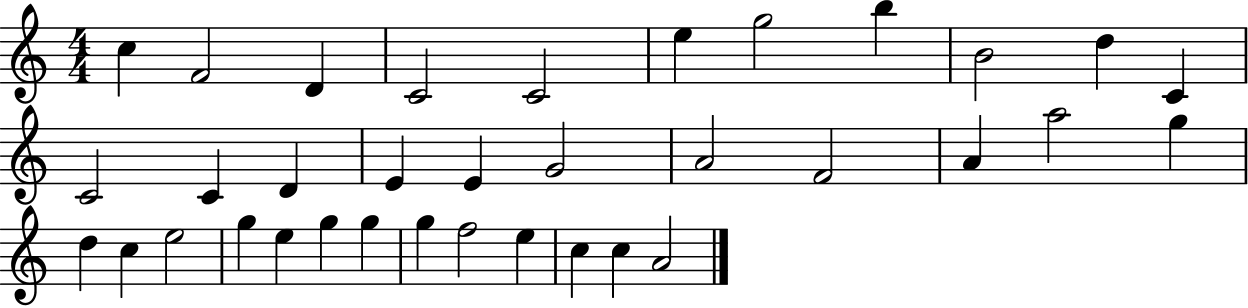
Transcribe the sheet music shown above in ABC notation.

X:1
T:
M:4/4
L:1/8
K:C
c2 F4 D2 | C4 C4 | e2 g4 b2 | B4 d2 C2 |
C4 C2 D2 | E2 E2 G4 | A4 F4 | A2 a4 g2 |
d2 c2 e4 | g2 e2 g2 g2 | g2 f4 e2 | c2 c2 A4 |]